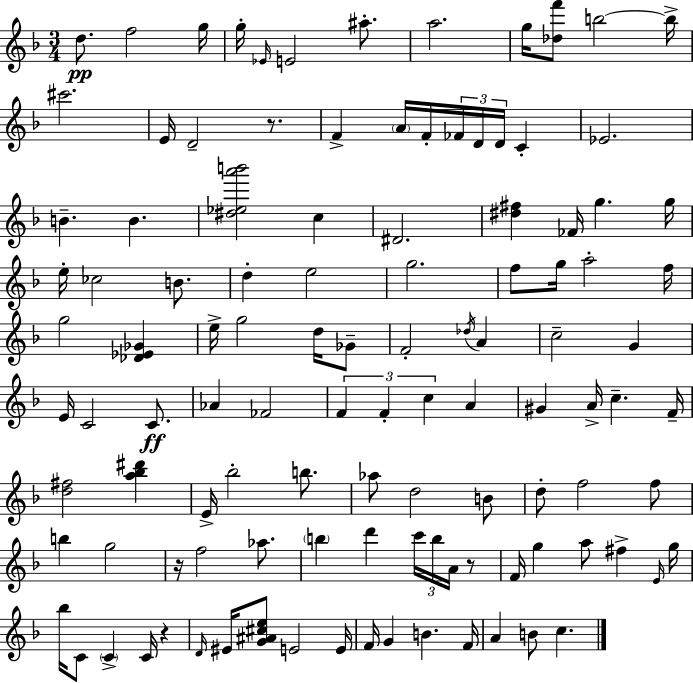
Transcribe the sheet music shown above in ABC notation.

X:1
T:
M:3/4
L:1/8
K:F
!pp!d3/2 f4 g/2 | .g/2 {_E/2} =E4 .^a3/2 | a6 | g/2 [_df'] =b4- !accent!=b/2 |
^c'6 | E/2 !tenuto!D4 z3/2 | !accent!F2 A/2 .F/2 (3_F/2 D/2 D/2 .C2 | _E6 |
!tenuto!=B3 =B3 | [^d_ea'=b']4 c2 | ^D6 | [^d^f]2 _F/2 g3 g/2 |
.e/2 _c4 =B3/2 | .d2 e4 | g6 | f g/2 .a4 f/2 |
g4 [_D_E_G]2 | !accent!e/2 g4 d/2 !tenuto!_G | .F4 {/_d/2} A2 | !tenuto!c4 G2 |
E/2 C4 !ff!C3/2 | _A2 _F4 | (3F2 .F2 c2 A2 | ^G2 !accent!A/2 !tenuto!c3 !tenuto!F/2 |
[d^f]4 [ab^d']2 | !accent!E/2 .b4 =b3/2 | _a d4 =B | .d f4 f |
=b2 g4 | z/2 f4 _a3/2 | =b2 d'2 (3c'/2 =b/2 A/2 z | F/2 g2 a !accent!^f2 {E/2} g/2 |
b/2 C !accent!C2 C/2 z2 | {D/2} ^E/2 [G^A^c=e] =E4 =E/2 | F/2 G2 =B3 F/2 | A2 =B c3 |]